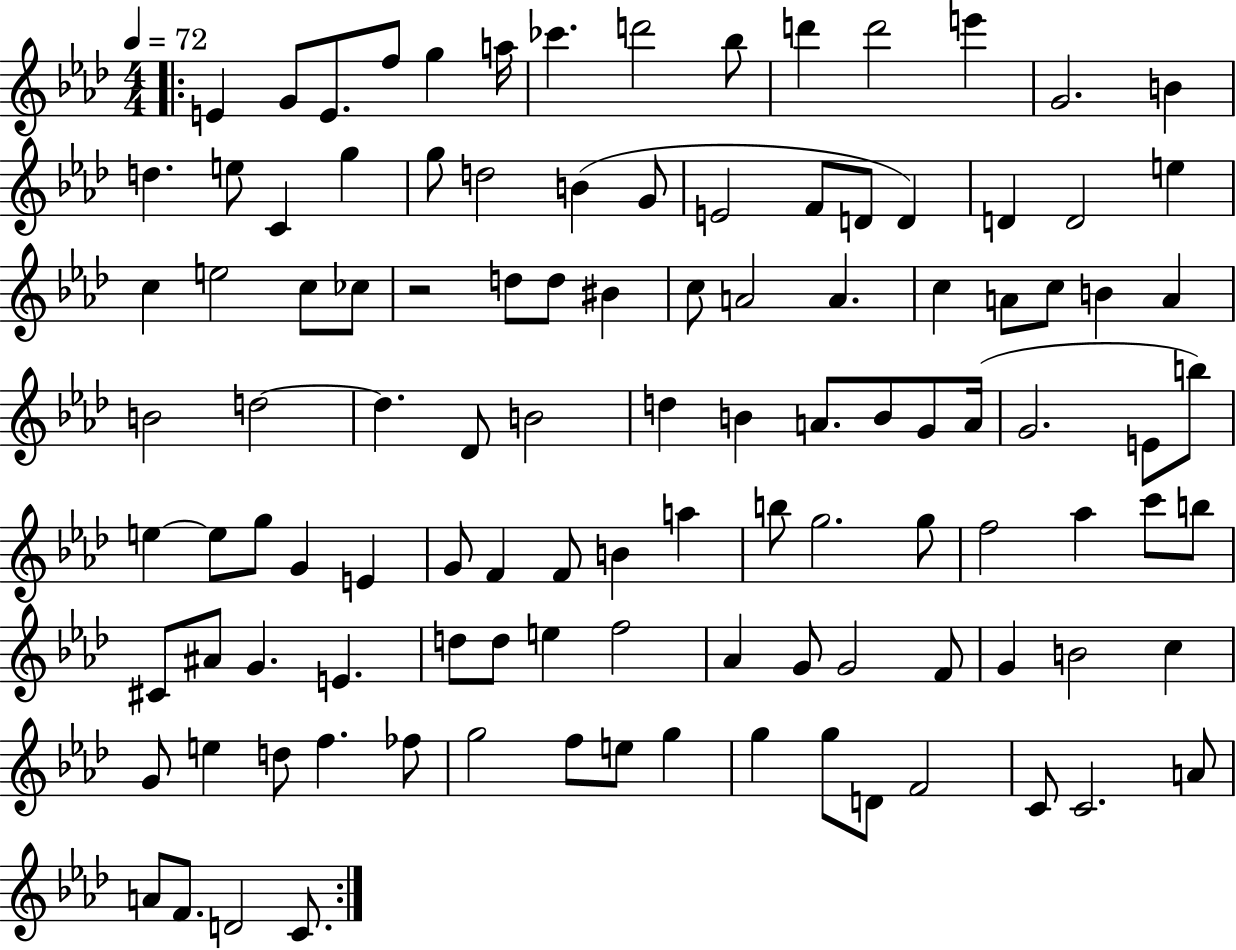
E4/q G4/e E4/e. F5/e G5/q A5/s Cb6/q. D6/h Bb5/e D6/q D6/h E6/q G4/h. B4/q D5/q. E5/e C4/q G5/q G5/e D5/h B4/q G4/e E4/h F4/e D4/e D4/q D4/q D4/h E5/q C5/q E5/h C5/e Cb5/e R/h D5/e D5/e B#4/q C5/e A4/h A4/q. C5/q A4/e C5/e B4/q A4/q B4/h D5/h D5/q. Db4/e B4/h D5/q B4/q A4/e. B4/e G4/e A4/s G4/h. E4/e B5/e E5/q E5/e G5/e G4/q E4/q G4/e F4/q F4/e B4/q A5/q B5/e G5/h. G5/e F5/h Ab5/q C6/e B5/e C#4/e A#4/e G4/q. E4/q. D5/e D5/e E5/q F5/h Ab4/q G4/e G4/h F4/e G4/q B4/h C5/q G4/e E5/q D5/e F5/q. Fb5/e G5/h F5/e E5/e G5/q G5/q G5/e D4/e F4/h C4/e C4/h. A4/e A4/e F4/e. D4/h C4/e.